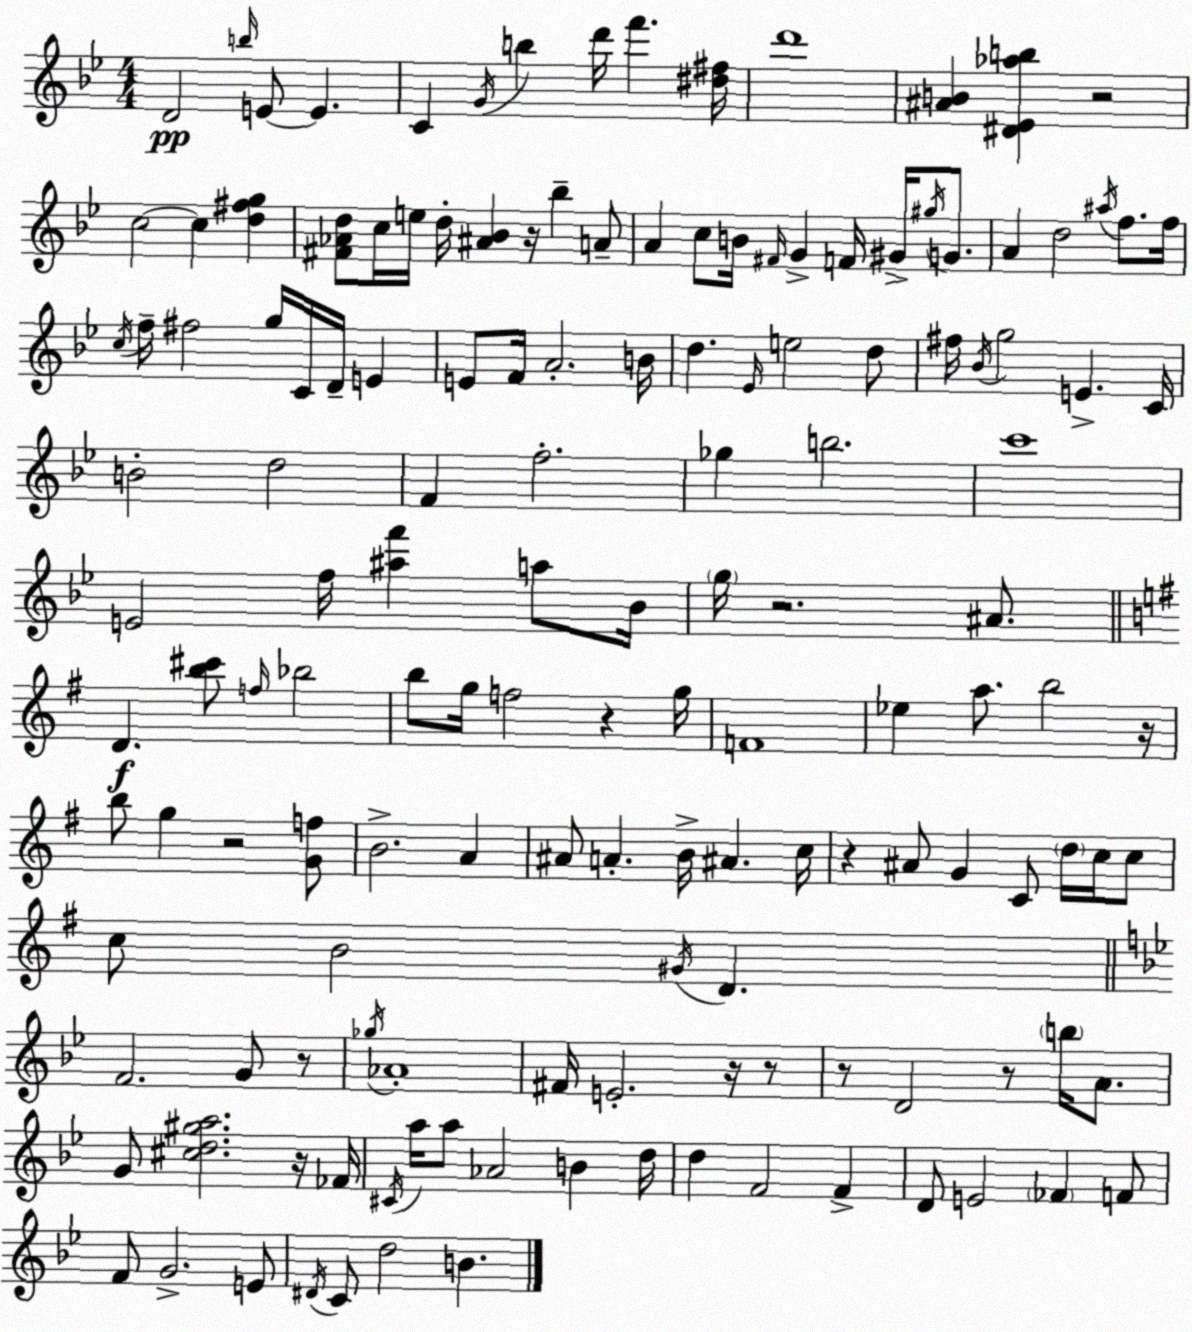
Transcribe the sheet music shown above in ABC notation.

X:1
T:
M:4/4
L:1/8
K:Gm
!pp!D4 {=b/2} =E- =E3 | C2 {/G/2} =b2 d'/2 f'3 [^d^f]/2 | d'8 | [^A=B]2 [^DE_a=b]2 z4 |
c4- c2 [d^fg]2 | [^F_Ad] c/2 =e/2 .d/2 [^AB]2 z/2 !tenuto!b2 !tenuto!=A | A2 c =B/2 {^F/2} !accent!G2 =F/2 !accent!^G/2 {/^g/2} =G3/2 | A2 d4 {/^a/2} f3/2 f/2 |
{/c/2} !tenuto!f/2 ^f4 g/2 C/2 !tenuto!D/2 =E2 | =E F/2 .A6 =B/2 | d3 {E/2} =e4 d | ^f/2 {/B/2} g4 !accent!=E3 C/2 |
.=B4 d4 | F2 .f6 | _g2 =b6 | c'8 |
=E4 f/2 [^af']2 =a B/2 | g/2 z6 ^A3/2 ||
K:G
!f!D3 [b^c'] {=f/2} _b4 | b g/2 =f4 z2 g/2 | =F8 | _e2 a3/2 b4 z/2 |
b g2 z4 [G=f] | !accent!B6 A2 | ^A .=A3 !accent!B/2 ^A3 c/2 | z2 ^A G2 C d/2 c/2 c |
c B4 {/^G/2} D3 ||
K:Gm
F6 G z | {/_g/2} ._A8 | ^F/2 .=E6 z/2 z | z D4 z =b/2 A3/2 |
G [^cd^ga]6 z/2 _F/2 | {/^C/2} a/2 a _A4 =B2 d/2 | d2 F4 !accent!F2 | D =E4 _F2 =F |
F !accent!G6 =E | {/^D/2} C =d4 =B3 |]